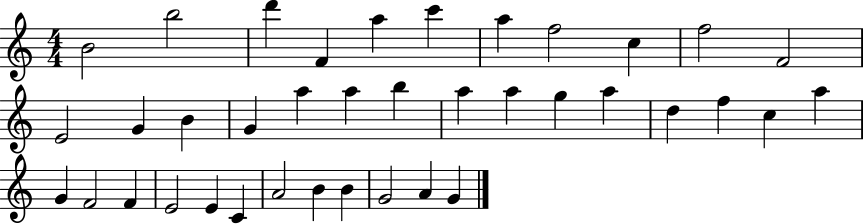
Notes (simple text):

B4/h B5/h D6/q F4/q A5/q C6/q A5/q F5/h C5/q F5/h F4/h E4/h G4/q B4/q G4/q A5/q A5/q B5/q A5/q A5/q G5/q A5/q D5/q F5/q C5/q A5/q G4/q F4/h F4/q E4/h E4/q C4/q A4/h B4/q B4/q G4/h A4/q G4/q